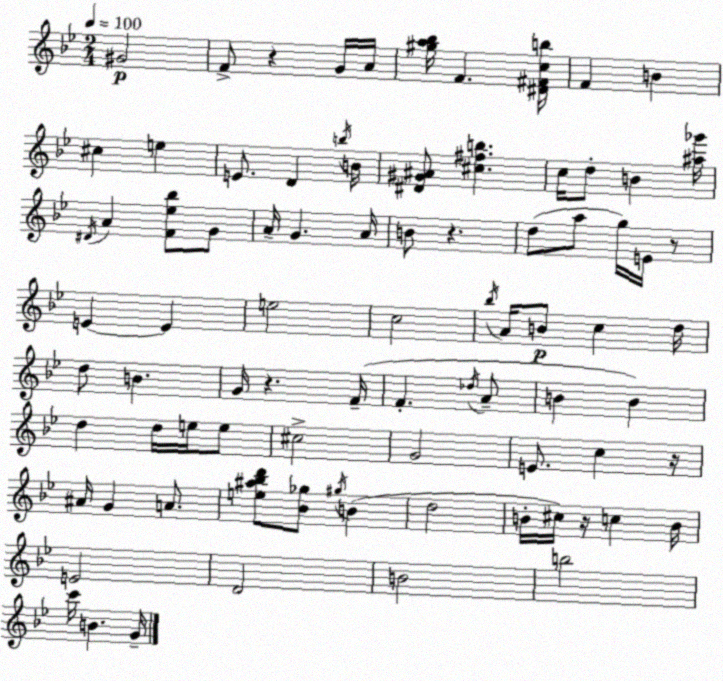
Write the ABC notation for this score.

X:1
T:
M:2/4
L:1/8
Q:1/4=100
K:Bb
!p!^G4 | !accent!F z2 G/2 A/2 | [^gab]/2 F3 [^D^Fc=b]/2 | F2 =B2 |
^c2 =e2 | =E3/2 D2 {/=b/2} =B/2 | [^D^G^A] [^c^f=b]3 | c/2 .d =B2 [^a_g']/2 |
{/^D/2} A2 [Feb] G | !tenuto!A/2 G3 A/2 | =B z3 | (d a g/2) =E/2 z |
=E2- =E2 | =e4 | c4 | {/b/2} A/2 !p!=B c2 d/2 |
d =B3 | G/2 z3 (!tenuto!F/2 | .F3 {/_d/2} !tenuto!A | =B2 =B2) |
d2 d/2 =e/2 =e | !accent!^c4 | G4 | =E3/2 c2 z/2 |
^A/2 G2 =A3/2 | [=e^abd'] [B_g] {/^g/2} (=B2 | d4 | .=B/2 ^c/2) z/2 =c2 =B/2 |
=E4 | D4 | =B4 | =b4 |
c'/2 =B3 !tenuto!G/2 |]